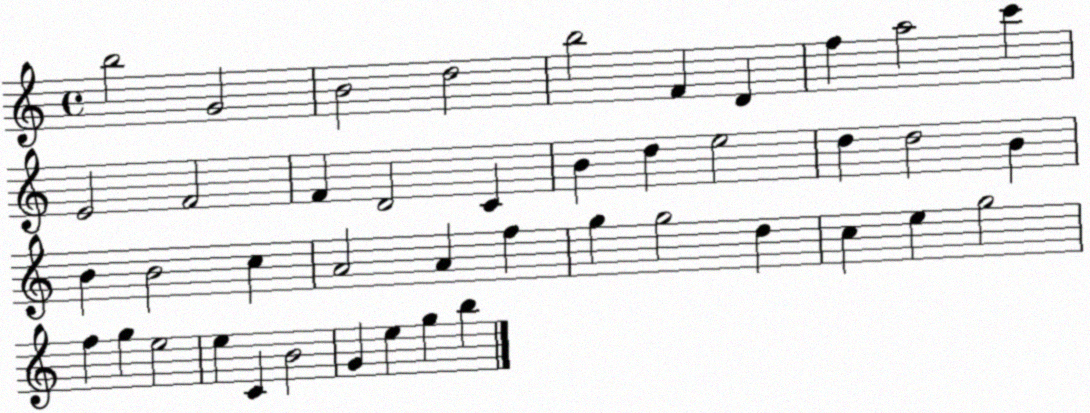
X:1
T:
M:C
L:1/8
K:C
b4 G4 | B4 d4 | b4 F2 D2 | f2 a4 c'2 |
E4 F4 | F2 D4 C2 | B2 d2 e4 | d2 d4 B2 |
B2 B4 c2 | A4 A2 f2 | g2 g4 d2 | c2 e2 g4 |
f2 g2 e4 | e2 C2 B4 | G2 e2 g2 b2 |]